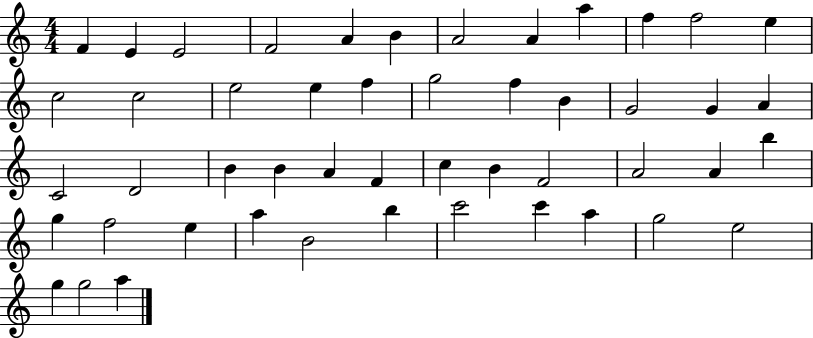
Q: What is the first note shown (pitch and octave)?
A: F4